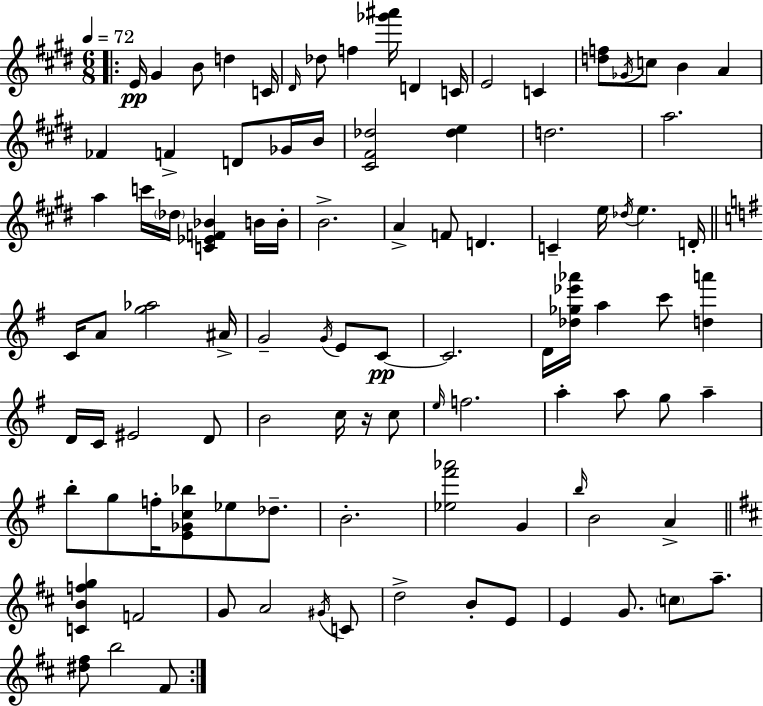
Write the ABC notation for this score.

X:1
T:
M:6/8
L:1/8
Q:1/4=72
K:E
|: !pp!E/2 G2 B =d2 =C/2 | {D/2} _d =f2 [_g'^a']/2 =D2 =C/2 | E4 =C2 | [=d=f] {/_G/2} =c B2 A2 |
_F2 !accent!=F2 =D _G/2 B/2 | [CF_d]4 [_de]2 | =d6 | a6 |
a2 =c'/2 _d/2 [=C_E=F_B]2 =B/2 .=B/2 | !accent!B6 | !accent!A2 =F =D3 | !tenuto!=C2 e/2 {/_d/2} e3 .=D/2 ||
K:G
C/2 A [g_a]4 !accent!^A/2 | !tenuto!G4 {/G/2} E !pp!C- | C6 | D/2 [_d_g_e'_a']/2 =a2 c' [=d=a']2 |
D/2 C/2 ^E4 D | B4 c/2 z/2 c | {e/2} =f6 | .a2 a g !tenuto!a2 |
.b g .=f/2 [E_Gc_b] _e !tenuto!_d3/2 | .B6 | [_ef'_a']4 G2 | {b/2} B4 !accent!A2 ||
K:D
[=CB=fg]2 =F4 | G A4 {/^G/2} =C | !accent!d4 .B E | E2 G3/2 =c !tenuto!a3/2 |
[^df] b4 F :|